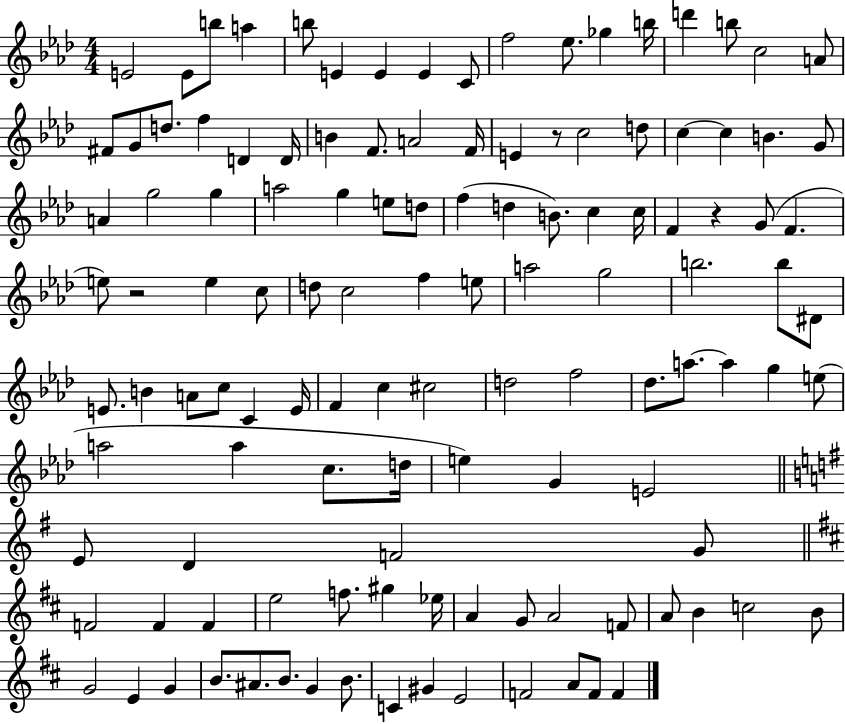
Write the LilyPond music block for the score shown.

{
  \clef treble
  \numericTimeSignature
  \time 4/4
  \key aes \major
  e'2 e'8 b''8 a''4 | b''8 e'4 e'4 e'4 c'8 | f''2 ees''8. ges''4 b''16 | d'''4 b''8 c''2 a'8 | \break fis'8 g'8 d''8. f''4 d'4 d'16 | b'4 f'8. a'2 f'16 | e'4 r8 c''2 d''8 | c''4~ c''4 b'4. g'8 | \break a'4 g''2 g''4 | a''2 g''4 e''8 d''8 | f''4( d''4 b'8.) c''4 c''16 | f'4 r4 g'8( f'4. | \break e''8) r2 e''4 c''8 | d''8 c''2 f''4 e''8 | a''2 g''2 | b''2. b''8 dis'8 | \break e'8. b'4 a'8 c''8 c'4 e'16 | f'4 c''4 cis''2 | d''2 f''2 | des''8. a''8.~ a''4 g''4 e''8( | \break a''2 a''4 c''8. d''16 | e''4) g'4 e'2 | \bar "||" \break \key e \minor e'8 d'4 f'2 g'8 | \bar "||" \break \key d \major f'2 f'4 f'4 | e''2 f''8. gis''4 ees''16 | a'4 g'8 a'2 f'8 | a'8 b'4 c''2 b'8 | \break g'2 e'4 g'4 | b'8. ais'8. b'8. g'4 b'8. | c'4 gis'4 e'2 | f'2 a'8 f'8 f'4 | \break \bar "|."
}